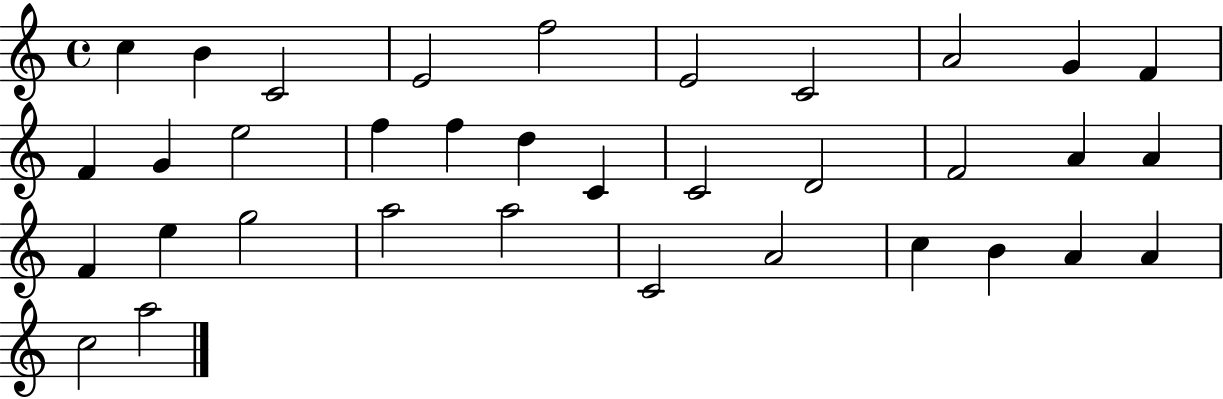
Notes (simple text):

C5/q B4/q C4/h E4/h F5/h E4/h C4/h A4/h G4/q F4/q F4/q G4/q E5/h F5/q F5/q D5/q C4/q C4/h D4/h F4/h A4/q A4/q F4/q E5/q G5/h A5/h A5/h C4/h A4/h C5/q B4/q A4/q A4/q C5/h A5/h